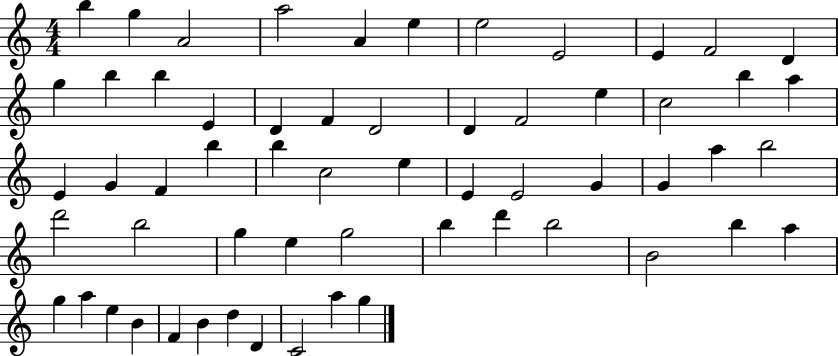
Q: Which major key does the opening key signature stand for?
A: C major